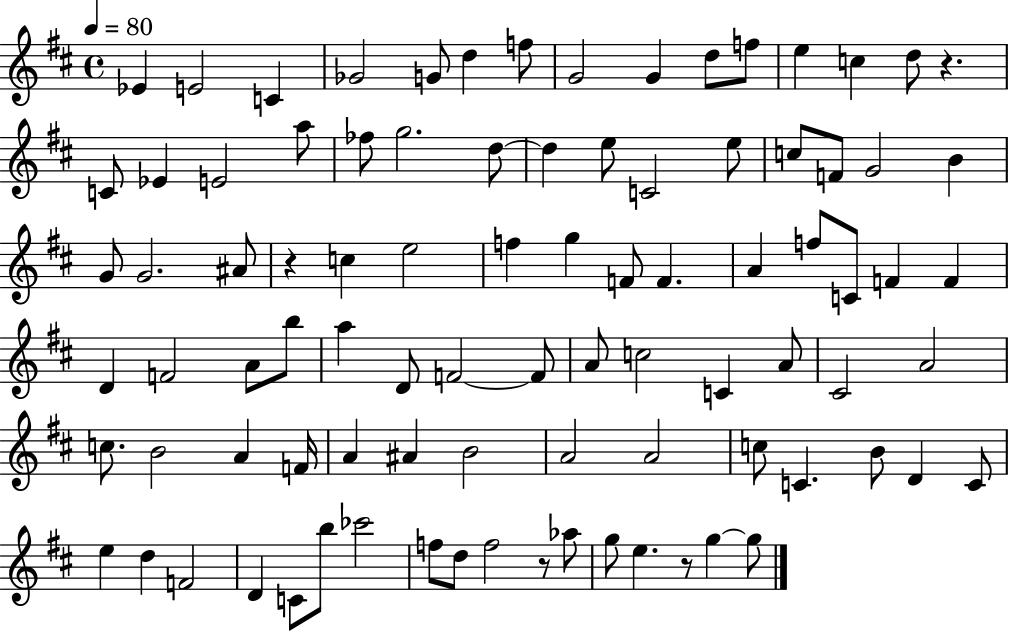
X:1
T:
M:C
L:1/8
Q:1/4=80
K:D
_E2 =E4 =C2 | _G4 =G d2 =f | G4 G2 d =f | e2 =c2 d z3 |
=C _E2 =E4 a | _f g6 d- | d2 e =C4 e | =c =F G4 B2 |
G G6 ^A | z2 =c2 e4 | =f2 g2 =F =F3 | A2 =f =C =F2 =F2 |
D2 =F4 A b | a2 D =F4- =F | A =c4 =C2 A | C4 A4 |
=c3/2 B4 A2 =F/2 | A2 ^A2 B4 | A4 A4 | =c =C3 B D2 =C |
e2 d2 =F4 | D2 =C b _c'4 | =f d =f4 z _a | g e3 z g2- g |]